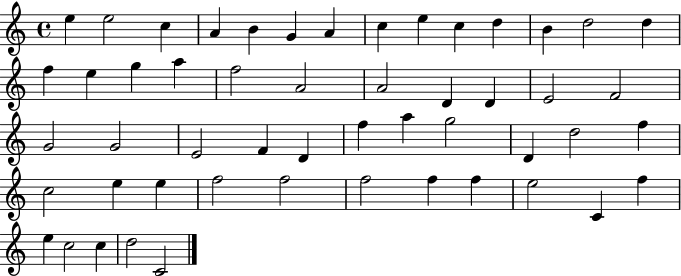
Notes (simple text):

E5/q E5/h C5/q A4/q B4/q G4/q A4/q C5/q E5/q C5/q D5/q B4/q D5/h D5/q F5/q E5/q G5/q A5/q F5/h A4/h A4/h D4/q D4/q E4/h F4/h G4/h G4/h E4/h F4/q D4/q F5/q A5/q G5/h D4/q D5/h F5/q C5/h E5/q E5/q F5/h F5/h F5/h F5/q F5/q E5/h C4/q F5/q E5/q C5/h C5/q D5/h C4/h